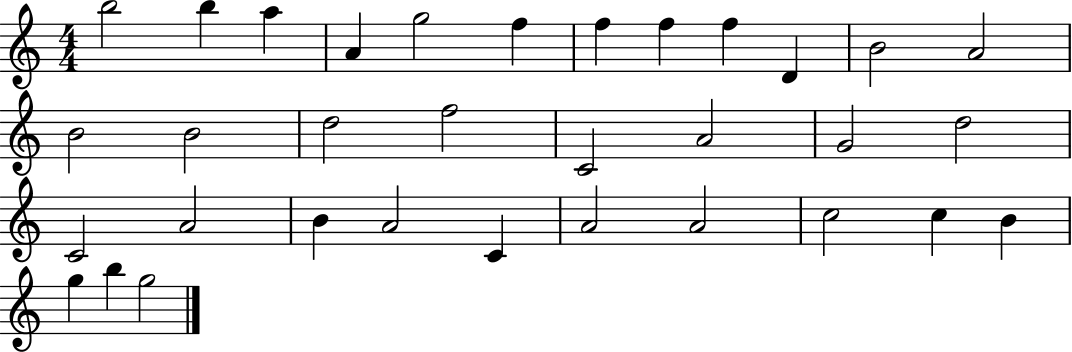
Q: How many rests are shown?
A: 0